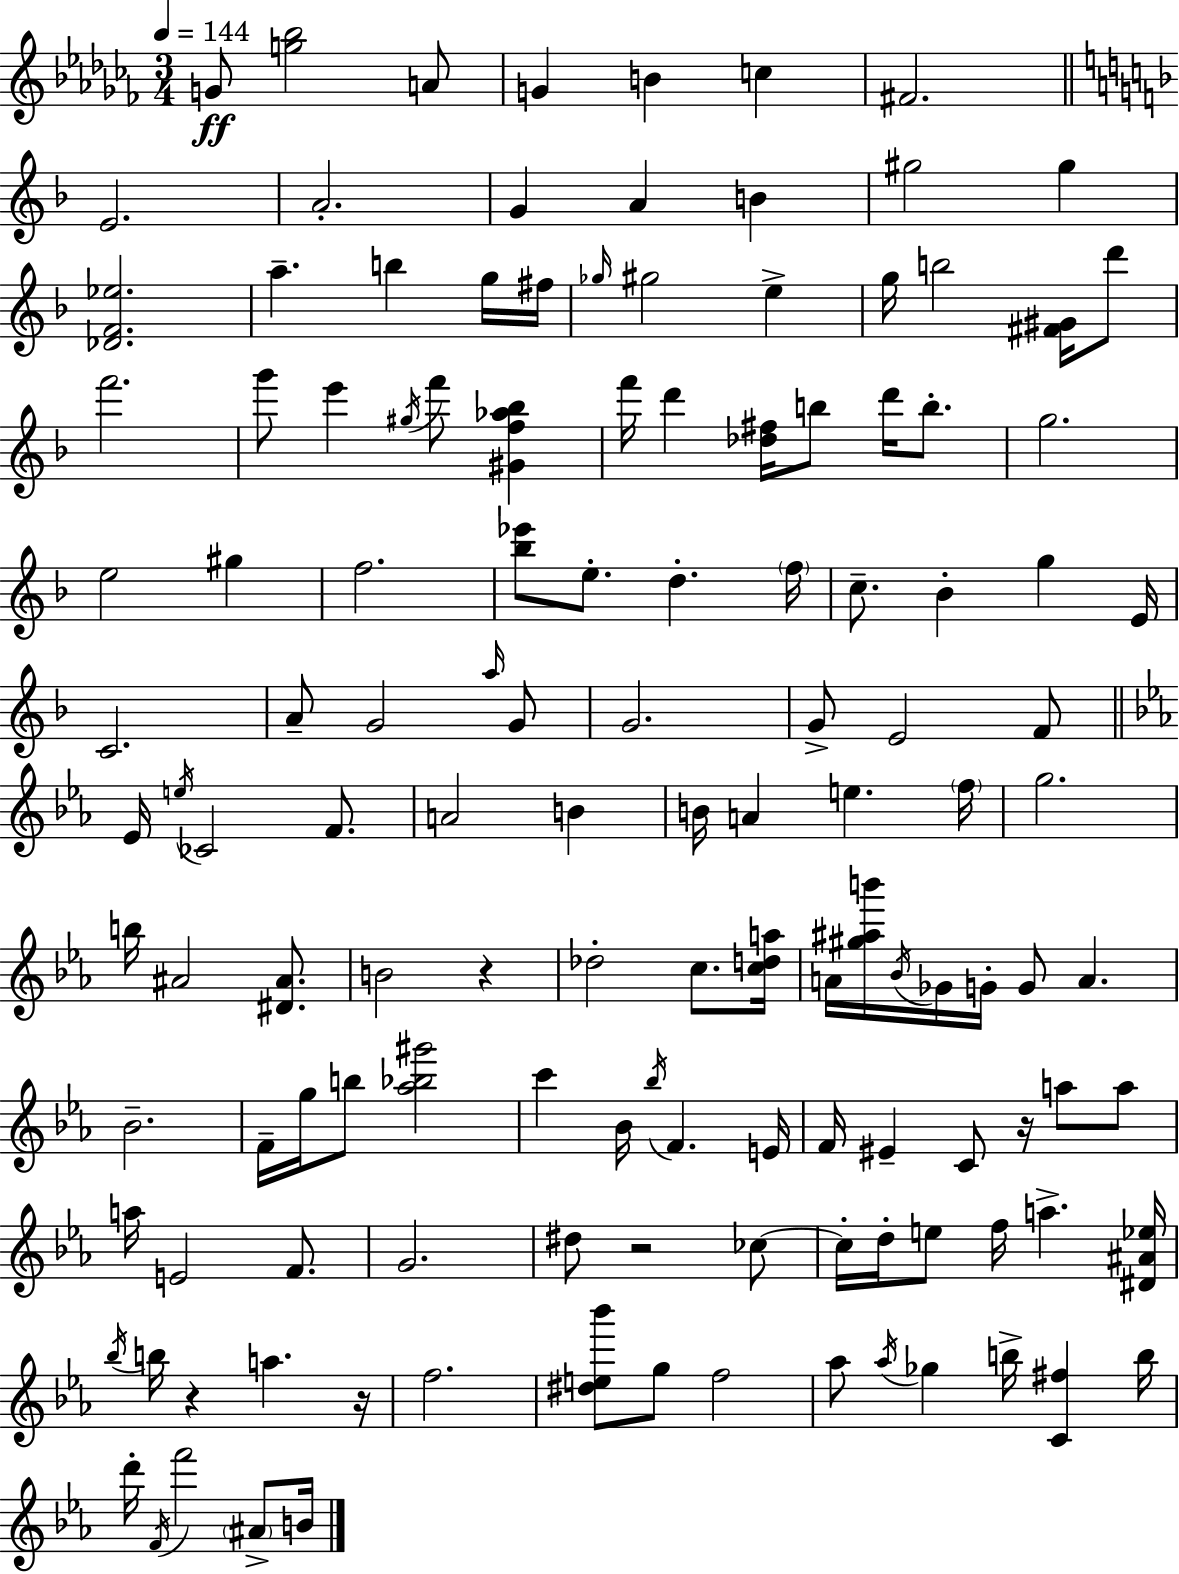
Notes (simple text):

G4/e [G5,Bb5]/h A4/e G4/q B4/q C5/q F#4/h. E4/h. A4/h. G4/q A4/q B4/q G#5/h G#5/q [Db4,F4,Eb5]/h. A5/q. B5/q G5/s F#5/s {Gb5/s} G#5/h E5/q G5/s B5/h [F#4,G#4]/s D6/e F6/h. G6/e E6/q {G#5/s} F6/e [G#4,F5,Ab5,Bb5]/q F6/s D6/q [Db5,F#5]/s B5/e D6/s B5/e. G5/h. E5/h G#5/q F5/h. [Bb5,Eb6]/e E5/e. D5/q. F5/s C5/e. Bb4/q G5/q E4/s C4/h. A4/e G4/h {A5/s} G4/e G4/h. G4/e E4/h F4/e Eb4/s {E5/s} Cb4/h F4/e. A4/h B4/q B4/s A4/q E5/q. F5/s G5/h. B5/s A#4/h [D#4,A#4]/e. B4/h R/q Db5/h C5/e. [C5,D5,A5]/s A4/s [G#5,A#5,B6]/s {Bb4/s} Gb4/s G4/s G4/e A4/q. Bb4/h. F4/s G5/s B5/e [Ab5,Bb5,G#6]/h C6/q Bb4/s {Bb5/s} F4/q. E4/s F4/s E#4/q C4/e R/s A5/e A5/e A5/s E4/h F4/e. G4/h. D#5/e R/h Cb5/e Cb5/s D5/s E5/e F5/s A5/q. [D#4,A#4,Eb5]/s {Bb5/s} B5/s R/q A5/q. R/s F5/h. [D#5,E5,Bb6]/e G5/e F5/h Ab5/e {Ab5/s} Gb5/q B5/s [C4,F#5]/q B5/s D6/s {F4/s} F6/h A#4/e B4/s